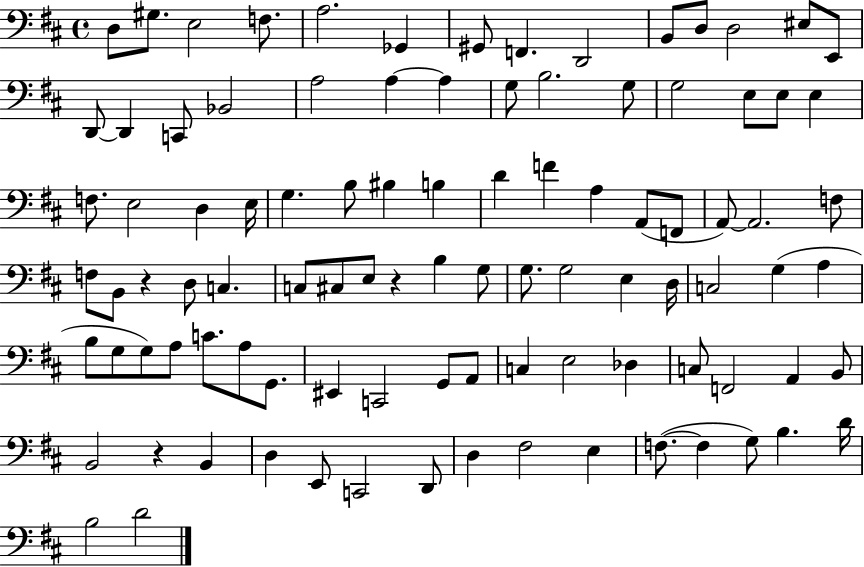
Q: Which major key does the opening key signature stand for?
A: D major